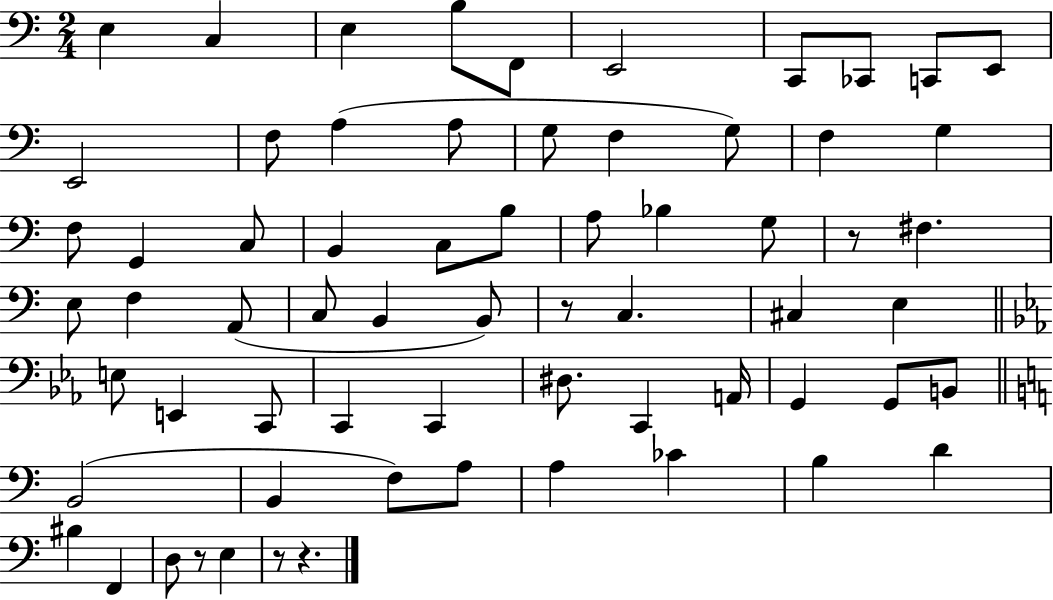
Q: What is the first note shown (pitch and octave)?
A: E3